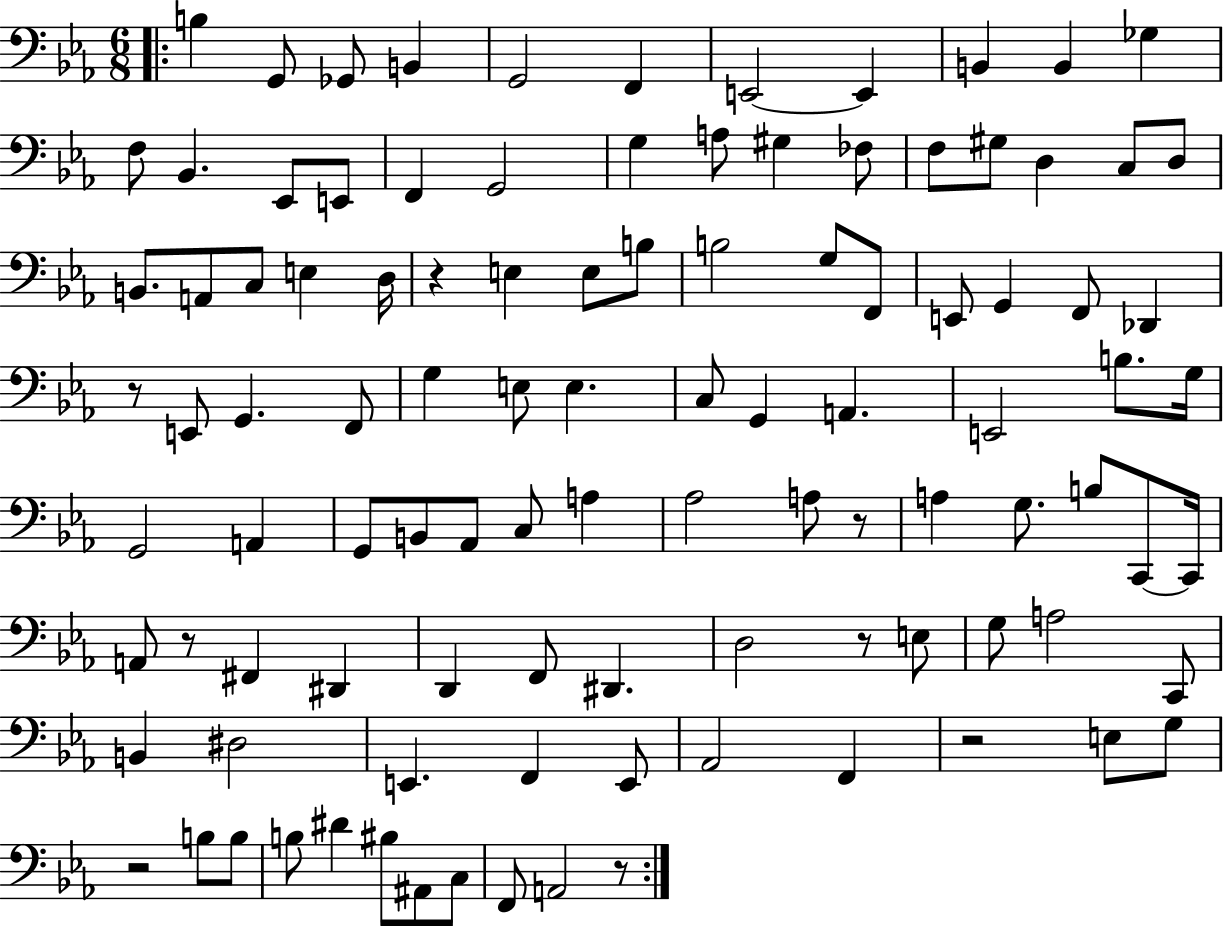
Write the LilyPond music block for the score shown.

{
  \clef bass
  \numericTimeSignature
  \time 6/8
  \key ees \major
  \repeat volta 2 { \bar ".|:" b4 g,8 ges,8 b,4 | g,2 f,4 | e,2~ e,4 | b,4 b,4 ges4 | \break f8 bes,4. ees,8 e,8 | f,4 g,2 | g4 a8 gis4 fes8 | f8 gis8 d4 c8 d8 | \break b,8. a,8 c8 e4 d16 | r4 e4 e8 b8 | b2 g8 f,8 | e,8 g,4 f,8 des,4 | \break r8 e,8 g,4. f,8 | g4 e8 e4. | c8 g,4 a,4. | e,2 b8. g16 | \break g,2 a,4 | g,8 b,8 aes,8 c8 a4 | aes2 a8 r8 | a4 g8. b8 c,8~ c,16 | \break a,8 r8 fis,4 dis,4 | d,4 f,8 dis,4. | d2 r8 e8 | g8 a2 c,8 | \break b,4 dis2 | e,4. f,4 e,8 | aes,2 f,4 | r2 e8 g8 | \break r2 b8 b8 | b8 dis'4 bis8 ais,8 c8 | f,8 a,2 r8 | }
}